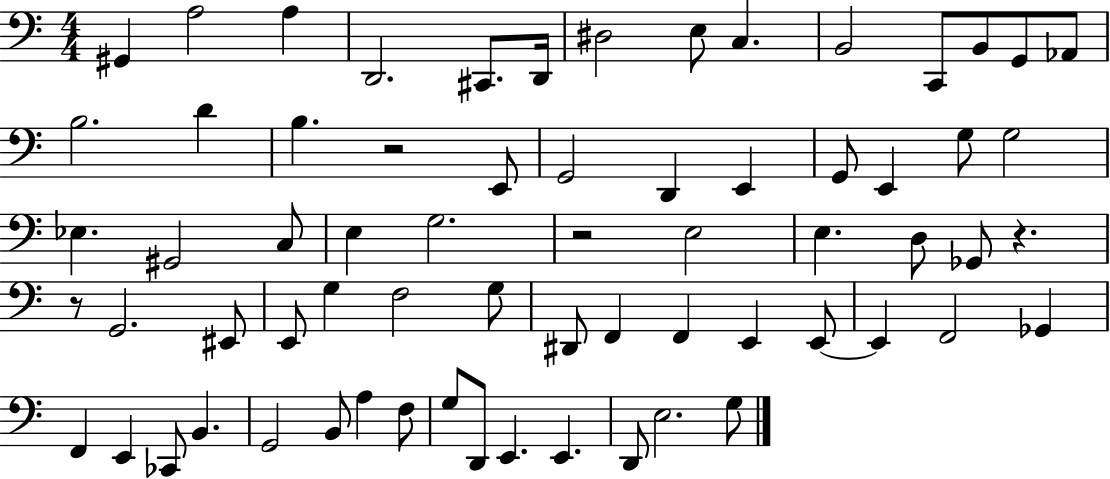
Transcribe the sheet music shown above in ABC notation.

X:1
T:
M:4/4
L:1/8
K:C clef=bass
^G,,2 A,4 A,2 | D,,6 ^C,,3/2 D,,/2 | ^D,4 E, C,3 | B,,4 C,, B,, G,, _A,, |
B,6 D2 | B,3 z4 E,, | G,,4 D,,2 E,,2 | G,, E,,2 G, G,4 |
_E,3 ^G,,4 C, | E,2 G,6 | z4 E,4 | E,3 D, _G,, z3 |
z G,,6 ^E,, | E,, G,2 F,4 G, | ^D,, F,,2 F,,2 E,,2 E,,- | E,,2 F,,4 _G,,2 |
F,,2 E,,2 _C,, B,,3 | G,,4 B,, A,2 F, | G, D,, E,,3 E,,3 | D,, E,6 G, |]